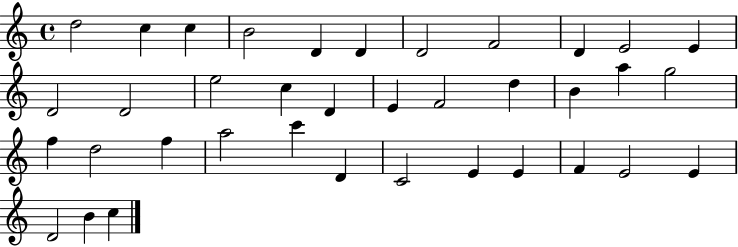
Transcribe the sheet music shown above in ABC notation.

X:1
T:
M:C
L:1/8
K:C
d4 c2 c2 | B4 D2 D2 | D4 F4 | D2 E4 E2 |
D4 D4 | e4 c2 D2 | E2 F4 d2 | B2 a2 g4 |
f2 d4 f2 | a4 c'2 D2 | C4 E2 E2 | F2 E4 E2 |
D4 B2 c2 |]